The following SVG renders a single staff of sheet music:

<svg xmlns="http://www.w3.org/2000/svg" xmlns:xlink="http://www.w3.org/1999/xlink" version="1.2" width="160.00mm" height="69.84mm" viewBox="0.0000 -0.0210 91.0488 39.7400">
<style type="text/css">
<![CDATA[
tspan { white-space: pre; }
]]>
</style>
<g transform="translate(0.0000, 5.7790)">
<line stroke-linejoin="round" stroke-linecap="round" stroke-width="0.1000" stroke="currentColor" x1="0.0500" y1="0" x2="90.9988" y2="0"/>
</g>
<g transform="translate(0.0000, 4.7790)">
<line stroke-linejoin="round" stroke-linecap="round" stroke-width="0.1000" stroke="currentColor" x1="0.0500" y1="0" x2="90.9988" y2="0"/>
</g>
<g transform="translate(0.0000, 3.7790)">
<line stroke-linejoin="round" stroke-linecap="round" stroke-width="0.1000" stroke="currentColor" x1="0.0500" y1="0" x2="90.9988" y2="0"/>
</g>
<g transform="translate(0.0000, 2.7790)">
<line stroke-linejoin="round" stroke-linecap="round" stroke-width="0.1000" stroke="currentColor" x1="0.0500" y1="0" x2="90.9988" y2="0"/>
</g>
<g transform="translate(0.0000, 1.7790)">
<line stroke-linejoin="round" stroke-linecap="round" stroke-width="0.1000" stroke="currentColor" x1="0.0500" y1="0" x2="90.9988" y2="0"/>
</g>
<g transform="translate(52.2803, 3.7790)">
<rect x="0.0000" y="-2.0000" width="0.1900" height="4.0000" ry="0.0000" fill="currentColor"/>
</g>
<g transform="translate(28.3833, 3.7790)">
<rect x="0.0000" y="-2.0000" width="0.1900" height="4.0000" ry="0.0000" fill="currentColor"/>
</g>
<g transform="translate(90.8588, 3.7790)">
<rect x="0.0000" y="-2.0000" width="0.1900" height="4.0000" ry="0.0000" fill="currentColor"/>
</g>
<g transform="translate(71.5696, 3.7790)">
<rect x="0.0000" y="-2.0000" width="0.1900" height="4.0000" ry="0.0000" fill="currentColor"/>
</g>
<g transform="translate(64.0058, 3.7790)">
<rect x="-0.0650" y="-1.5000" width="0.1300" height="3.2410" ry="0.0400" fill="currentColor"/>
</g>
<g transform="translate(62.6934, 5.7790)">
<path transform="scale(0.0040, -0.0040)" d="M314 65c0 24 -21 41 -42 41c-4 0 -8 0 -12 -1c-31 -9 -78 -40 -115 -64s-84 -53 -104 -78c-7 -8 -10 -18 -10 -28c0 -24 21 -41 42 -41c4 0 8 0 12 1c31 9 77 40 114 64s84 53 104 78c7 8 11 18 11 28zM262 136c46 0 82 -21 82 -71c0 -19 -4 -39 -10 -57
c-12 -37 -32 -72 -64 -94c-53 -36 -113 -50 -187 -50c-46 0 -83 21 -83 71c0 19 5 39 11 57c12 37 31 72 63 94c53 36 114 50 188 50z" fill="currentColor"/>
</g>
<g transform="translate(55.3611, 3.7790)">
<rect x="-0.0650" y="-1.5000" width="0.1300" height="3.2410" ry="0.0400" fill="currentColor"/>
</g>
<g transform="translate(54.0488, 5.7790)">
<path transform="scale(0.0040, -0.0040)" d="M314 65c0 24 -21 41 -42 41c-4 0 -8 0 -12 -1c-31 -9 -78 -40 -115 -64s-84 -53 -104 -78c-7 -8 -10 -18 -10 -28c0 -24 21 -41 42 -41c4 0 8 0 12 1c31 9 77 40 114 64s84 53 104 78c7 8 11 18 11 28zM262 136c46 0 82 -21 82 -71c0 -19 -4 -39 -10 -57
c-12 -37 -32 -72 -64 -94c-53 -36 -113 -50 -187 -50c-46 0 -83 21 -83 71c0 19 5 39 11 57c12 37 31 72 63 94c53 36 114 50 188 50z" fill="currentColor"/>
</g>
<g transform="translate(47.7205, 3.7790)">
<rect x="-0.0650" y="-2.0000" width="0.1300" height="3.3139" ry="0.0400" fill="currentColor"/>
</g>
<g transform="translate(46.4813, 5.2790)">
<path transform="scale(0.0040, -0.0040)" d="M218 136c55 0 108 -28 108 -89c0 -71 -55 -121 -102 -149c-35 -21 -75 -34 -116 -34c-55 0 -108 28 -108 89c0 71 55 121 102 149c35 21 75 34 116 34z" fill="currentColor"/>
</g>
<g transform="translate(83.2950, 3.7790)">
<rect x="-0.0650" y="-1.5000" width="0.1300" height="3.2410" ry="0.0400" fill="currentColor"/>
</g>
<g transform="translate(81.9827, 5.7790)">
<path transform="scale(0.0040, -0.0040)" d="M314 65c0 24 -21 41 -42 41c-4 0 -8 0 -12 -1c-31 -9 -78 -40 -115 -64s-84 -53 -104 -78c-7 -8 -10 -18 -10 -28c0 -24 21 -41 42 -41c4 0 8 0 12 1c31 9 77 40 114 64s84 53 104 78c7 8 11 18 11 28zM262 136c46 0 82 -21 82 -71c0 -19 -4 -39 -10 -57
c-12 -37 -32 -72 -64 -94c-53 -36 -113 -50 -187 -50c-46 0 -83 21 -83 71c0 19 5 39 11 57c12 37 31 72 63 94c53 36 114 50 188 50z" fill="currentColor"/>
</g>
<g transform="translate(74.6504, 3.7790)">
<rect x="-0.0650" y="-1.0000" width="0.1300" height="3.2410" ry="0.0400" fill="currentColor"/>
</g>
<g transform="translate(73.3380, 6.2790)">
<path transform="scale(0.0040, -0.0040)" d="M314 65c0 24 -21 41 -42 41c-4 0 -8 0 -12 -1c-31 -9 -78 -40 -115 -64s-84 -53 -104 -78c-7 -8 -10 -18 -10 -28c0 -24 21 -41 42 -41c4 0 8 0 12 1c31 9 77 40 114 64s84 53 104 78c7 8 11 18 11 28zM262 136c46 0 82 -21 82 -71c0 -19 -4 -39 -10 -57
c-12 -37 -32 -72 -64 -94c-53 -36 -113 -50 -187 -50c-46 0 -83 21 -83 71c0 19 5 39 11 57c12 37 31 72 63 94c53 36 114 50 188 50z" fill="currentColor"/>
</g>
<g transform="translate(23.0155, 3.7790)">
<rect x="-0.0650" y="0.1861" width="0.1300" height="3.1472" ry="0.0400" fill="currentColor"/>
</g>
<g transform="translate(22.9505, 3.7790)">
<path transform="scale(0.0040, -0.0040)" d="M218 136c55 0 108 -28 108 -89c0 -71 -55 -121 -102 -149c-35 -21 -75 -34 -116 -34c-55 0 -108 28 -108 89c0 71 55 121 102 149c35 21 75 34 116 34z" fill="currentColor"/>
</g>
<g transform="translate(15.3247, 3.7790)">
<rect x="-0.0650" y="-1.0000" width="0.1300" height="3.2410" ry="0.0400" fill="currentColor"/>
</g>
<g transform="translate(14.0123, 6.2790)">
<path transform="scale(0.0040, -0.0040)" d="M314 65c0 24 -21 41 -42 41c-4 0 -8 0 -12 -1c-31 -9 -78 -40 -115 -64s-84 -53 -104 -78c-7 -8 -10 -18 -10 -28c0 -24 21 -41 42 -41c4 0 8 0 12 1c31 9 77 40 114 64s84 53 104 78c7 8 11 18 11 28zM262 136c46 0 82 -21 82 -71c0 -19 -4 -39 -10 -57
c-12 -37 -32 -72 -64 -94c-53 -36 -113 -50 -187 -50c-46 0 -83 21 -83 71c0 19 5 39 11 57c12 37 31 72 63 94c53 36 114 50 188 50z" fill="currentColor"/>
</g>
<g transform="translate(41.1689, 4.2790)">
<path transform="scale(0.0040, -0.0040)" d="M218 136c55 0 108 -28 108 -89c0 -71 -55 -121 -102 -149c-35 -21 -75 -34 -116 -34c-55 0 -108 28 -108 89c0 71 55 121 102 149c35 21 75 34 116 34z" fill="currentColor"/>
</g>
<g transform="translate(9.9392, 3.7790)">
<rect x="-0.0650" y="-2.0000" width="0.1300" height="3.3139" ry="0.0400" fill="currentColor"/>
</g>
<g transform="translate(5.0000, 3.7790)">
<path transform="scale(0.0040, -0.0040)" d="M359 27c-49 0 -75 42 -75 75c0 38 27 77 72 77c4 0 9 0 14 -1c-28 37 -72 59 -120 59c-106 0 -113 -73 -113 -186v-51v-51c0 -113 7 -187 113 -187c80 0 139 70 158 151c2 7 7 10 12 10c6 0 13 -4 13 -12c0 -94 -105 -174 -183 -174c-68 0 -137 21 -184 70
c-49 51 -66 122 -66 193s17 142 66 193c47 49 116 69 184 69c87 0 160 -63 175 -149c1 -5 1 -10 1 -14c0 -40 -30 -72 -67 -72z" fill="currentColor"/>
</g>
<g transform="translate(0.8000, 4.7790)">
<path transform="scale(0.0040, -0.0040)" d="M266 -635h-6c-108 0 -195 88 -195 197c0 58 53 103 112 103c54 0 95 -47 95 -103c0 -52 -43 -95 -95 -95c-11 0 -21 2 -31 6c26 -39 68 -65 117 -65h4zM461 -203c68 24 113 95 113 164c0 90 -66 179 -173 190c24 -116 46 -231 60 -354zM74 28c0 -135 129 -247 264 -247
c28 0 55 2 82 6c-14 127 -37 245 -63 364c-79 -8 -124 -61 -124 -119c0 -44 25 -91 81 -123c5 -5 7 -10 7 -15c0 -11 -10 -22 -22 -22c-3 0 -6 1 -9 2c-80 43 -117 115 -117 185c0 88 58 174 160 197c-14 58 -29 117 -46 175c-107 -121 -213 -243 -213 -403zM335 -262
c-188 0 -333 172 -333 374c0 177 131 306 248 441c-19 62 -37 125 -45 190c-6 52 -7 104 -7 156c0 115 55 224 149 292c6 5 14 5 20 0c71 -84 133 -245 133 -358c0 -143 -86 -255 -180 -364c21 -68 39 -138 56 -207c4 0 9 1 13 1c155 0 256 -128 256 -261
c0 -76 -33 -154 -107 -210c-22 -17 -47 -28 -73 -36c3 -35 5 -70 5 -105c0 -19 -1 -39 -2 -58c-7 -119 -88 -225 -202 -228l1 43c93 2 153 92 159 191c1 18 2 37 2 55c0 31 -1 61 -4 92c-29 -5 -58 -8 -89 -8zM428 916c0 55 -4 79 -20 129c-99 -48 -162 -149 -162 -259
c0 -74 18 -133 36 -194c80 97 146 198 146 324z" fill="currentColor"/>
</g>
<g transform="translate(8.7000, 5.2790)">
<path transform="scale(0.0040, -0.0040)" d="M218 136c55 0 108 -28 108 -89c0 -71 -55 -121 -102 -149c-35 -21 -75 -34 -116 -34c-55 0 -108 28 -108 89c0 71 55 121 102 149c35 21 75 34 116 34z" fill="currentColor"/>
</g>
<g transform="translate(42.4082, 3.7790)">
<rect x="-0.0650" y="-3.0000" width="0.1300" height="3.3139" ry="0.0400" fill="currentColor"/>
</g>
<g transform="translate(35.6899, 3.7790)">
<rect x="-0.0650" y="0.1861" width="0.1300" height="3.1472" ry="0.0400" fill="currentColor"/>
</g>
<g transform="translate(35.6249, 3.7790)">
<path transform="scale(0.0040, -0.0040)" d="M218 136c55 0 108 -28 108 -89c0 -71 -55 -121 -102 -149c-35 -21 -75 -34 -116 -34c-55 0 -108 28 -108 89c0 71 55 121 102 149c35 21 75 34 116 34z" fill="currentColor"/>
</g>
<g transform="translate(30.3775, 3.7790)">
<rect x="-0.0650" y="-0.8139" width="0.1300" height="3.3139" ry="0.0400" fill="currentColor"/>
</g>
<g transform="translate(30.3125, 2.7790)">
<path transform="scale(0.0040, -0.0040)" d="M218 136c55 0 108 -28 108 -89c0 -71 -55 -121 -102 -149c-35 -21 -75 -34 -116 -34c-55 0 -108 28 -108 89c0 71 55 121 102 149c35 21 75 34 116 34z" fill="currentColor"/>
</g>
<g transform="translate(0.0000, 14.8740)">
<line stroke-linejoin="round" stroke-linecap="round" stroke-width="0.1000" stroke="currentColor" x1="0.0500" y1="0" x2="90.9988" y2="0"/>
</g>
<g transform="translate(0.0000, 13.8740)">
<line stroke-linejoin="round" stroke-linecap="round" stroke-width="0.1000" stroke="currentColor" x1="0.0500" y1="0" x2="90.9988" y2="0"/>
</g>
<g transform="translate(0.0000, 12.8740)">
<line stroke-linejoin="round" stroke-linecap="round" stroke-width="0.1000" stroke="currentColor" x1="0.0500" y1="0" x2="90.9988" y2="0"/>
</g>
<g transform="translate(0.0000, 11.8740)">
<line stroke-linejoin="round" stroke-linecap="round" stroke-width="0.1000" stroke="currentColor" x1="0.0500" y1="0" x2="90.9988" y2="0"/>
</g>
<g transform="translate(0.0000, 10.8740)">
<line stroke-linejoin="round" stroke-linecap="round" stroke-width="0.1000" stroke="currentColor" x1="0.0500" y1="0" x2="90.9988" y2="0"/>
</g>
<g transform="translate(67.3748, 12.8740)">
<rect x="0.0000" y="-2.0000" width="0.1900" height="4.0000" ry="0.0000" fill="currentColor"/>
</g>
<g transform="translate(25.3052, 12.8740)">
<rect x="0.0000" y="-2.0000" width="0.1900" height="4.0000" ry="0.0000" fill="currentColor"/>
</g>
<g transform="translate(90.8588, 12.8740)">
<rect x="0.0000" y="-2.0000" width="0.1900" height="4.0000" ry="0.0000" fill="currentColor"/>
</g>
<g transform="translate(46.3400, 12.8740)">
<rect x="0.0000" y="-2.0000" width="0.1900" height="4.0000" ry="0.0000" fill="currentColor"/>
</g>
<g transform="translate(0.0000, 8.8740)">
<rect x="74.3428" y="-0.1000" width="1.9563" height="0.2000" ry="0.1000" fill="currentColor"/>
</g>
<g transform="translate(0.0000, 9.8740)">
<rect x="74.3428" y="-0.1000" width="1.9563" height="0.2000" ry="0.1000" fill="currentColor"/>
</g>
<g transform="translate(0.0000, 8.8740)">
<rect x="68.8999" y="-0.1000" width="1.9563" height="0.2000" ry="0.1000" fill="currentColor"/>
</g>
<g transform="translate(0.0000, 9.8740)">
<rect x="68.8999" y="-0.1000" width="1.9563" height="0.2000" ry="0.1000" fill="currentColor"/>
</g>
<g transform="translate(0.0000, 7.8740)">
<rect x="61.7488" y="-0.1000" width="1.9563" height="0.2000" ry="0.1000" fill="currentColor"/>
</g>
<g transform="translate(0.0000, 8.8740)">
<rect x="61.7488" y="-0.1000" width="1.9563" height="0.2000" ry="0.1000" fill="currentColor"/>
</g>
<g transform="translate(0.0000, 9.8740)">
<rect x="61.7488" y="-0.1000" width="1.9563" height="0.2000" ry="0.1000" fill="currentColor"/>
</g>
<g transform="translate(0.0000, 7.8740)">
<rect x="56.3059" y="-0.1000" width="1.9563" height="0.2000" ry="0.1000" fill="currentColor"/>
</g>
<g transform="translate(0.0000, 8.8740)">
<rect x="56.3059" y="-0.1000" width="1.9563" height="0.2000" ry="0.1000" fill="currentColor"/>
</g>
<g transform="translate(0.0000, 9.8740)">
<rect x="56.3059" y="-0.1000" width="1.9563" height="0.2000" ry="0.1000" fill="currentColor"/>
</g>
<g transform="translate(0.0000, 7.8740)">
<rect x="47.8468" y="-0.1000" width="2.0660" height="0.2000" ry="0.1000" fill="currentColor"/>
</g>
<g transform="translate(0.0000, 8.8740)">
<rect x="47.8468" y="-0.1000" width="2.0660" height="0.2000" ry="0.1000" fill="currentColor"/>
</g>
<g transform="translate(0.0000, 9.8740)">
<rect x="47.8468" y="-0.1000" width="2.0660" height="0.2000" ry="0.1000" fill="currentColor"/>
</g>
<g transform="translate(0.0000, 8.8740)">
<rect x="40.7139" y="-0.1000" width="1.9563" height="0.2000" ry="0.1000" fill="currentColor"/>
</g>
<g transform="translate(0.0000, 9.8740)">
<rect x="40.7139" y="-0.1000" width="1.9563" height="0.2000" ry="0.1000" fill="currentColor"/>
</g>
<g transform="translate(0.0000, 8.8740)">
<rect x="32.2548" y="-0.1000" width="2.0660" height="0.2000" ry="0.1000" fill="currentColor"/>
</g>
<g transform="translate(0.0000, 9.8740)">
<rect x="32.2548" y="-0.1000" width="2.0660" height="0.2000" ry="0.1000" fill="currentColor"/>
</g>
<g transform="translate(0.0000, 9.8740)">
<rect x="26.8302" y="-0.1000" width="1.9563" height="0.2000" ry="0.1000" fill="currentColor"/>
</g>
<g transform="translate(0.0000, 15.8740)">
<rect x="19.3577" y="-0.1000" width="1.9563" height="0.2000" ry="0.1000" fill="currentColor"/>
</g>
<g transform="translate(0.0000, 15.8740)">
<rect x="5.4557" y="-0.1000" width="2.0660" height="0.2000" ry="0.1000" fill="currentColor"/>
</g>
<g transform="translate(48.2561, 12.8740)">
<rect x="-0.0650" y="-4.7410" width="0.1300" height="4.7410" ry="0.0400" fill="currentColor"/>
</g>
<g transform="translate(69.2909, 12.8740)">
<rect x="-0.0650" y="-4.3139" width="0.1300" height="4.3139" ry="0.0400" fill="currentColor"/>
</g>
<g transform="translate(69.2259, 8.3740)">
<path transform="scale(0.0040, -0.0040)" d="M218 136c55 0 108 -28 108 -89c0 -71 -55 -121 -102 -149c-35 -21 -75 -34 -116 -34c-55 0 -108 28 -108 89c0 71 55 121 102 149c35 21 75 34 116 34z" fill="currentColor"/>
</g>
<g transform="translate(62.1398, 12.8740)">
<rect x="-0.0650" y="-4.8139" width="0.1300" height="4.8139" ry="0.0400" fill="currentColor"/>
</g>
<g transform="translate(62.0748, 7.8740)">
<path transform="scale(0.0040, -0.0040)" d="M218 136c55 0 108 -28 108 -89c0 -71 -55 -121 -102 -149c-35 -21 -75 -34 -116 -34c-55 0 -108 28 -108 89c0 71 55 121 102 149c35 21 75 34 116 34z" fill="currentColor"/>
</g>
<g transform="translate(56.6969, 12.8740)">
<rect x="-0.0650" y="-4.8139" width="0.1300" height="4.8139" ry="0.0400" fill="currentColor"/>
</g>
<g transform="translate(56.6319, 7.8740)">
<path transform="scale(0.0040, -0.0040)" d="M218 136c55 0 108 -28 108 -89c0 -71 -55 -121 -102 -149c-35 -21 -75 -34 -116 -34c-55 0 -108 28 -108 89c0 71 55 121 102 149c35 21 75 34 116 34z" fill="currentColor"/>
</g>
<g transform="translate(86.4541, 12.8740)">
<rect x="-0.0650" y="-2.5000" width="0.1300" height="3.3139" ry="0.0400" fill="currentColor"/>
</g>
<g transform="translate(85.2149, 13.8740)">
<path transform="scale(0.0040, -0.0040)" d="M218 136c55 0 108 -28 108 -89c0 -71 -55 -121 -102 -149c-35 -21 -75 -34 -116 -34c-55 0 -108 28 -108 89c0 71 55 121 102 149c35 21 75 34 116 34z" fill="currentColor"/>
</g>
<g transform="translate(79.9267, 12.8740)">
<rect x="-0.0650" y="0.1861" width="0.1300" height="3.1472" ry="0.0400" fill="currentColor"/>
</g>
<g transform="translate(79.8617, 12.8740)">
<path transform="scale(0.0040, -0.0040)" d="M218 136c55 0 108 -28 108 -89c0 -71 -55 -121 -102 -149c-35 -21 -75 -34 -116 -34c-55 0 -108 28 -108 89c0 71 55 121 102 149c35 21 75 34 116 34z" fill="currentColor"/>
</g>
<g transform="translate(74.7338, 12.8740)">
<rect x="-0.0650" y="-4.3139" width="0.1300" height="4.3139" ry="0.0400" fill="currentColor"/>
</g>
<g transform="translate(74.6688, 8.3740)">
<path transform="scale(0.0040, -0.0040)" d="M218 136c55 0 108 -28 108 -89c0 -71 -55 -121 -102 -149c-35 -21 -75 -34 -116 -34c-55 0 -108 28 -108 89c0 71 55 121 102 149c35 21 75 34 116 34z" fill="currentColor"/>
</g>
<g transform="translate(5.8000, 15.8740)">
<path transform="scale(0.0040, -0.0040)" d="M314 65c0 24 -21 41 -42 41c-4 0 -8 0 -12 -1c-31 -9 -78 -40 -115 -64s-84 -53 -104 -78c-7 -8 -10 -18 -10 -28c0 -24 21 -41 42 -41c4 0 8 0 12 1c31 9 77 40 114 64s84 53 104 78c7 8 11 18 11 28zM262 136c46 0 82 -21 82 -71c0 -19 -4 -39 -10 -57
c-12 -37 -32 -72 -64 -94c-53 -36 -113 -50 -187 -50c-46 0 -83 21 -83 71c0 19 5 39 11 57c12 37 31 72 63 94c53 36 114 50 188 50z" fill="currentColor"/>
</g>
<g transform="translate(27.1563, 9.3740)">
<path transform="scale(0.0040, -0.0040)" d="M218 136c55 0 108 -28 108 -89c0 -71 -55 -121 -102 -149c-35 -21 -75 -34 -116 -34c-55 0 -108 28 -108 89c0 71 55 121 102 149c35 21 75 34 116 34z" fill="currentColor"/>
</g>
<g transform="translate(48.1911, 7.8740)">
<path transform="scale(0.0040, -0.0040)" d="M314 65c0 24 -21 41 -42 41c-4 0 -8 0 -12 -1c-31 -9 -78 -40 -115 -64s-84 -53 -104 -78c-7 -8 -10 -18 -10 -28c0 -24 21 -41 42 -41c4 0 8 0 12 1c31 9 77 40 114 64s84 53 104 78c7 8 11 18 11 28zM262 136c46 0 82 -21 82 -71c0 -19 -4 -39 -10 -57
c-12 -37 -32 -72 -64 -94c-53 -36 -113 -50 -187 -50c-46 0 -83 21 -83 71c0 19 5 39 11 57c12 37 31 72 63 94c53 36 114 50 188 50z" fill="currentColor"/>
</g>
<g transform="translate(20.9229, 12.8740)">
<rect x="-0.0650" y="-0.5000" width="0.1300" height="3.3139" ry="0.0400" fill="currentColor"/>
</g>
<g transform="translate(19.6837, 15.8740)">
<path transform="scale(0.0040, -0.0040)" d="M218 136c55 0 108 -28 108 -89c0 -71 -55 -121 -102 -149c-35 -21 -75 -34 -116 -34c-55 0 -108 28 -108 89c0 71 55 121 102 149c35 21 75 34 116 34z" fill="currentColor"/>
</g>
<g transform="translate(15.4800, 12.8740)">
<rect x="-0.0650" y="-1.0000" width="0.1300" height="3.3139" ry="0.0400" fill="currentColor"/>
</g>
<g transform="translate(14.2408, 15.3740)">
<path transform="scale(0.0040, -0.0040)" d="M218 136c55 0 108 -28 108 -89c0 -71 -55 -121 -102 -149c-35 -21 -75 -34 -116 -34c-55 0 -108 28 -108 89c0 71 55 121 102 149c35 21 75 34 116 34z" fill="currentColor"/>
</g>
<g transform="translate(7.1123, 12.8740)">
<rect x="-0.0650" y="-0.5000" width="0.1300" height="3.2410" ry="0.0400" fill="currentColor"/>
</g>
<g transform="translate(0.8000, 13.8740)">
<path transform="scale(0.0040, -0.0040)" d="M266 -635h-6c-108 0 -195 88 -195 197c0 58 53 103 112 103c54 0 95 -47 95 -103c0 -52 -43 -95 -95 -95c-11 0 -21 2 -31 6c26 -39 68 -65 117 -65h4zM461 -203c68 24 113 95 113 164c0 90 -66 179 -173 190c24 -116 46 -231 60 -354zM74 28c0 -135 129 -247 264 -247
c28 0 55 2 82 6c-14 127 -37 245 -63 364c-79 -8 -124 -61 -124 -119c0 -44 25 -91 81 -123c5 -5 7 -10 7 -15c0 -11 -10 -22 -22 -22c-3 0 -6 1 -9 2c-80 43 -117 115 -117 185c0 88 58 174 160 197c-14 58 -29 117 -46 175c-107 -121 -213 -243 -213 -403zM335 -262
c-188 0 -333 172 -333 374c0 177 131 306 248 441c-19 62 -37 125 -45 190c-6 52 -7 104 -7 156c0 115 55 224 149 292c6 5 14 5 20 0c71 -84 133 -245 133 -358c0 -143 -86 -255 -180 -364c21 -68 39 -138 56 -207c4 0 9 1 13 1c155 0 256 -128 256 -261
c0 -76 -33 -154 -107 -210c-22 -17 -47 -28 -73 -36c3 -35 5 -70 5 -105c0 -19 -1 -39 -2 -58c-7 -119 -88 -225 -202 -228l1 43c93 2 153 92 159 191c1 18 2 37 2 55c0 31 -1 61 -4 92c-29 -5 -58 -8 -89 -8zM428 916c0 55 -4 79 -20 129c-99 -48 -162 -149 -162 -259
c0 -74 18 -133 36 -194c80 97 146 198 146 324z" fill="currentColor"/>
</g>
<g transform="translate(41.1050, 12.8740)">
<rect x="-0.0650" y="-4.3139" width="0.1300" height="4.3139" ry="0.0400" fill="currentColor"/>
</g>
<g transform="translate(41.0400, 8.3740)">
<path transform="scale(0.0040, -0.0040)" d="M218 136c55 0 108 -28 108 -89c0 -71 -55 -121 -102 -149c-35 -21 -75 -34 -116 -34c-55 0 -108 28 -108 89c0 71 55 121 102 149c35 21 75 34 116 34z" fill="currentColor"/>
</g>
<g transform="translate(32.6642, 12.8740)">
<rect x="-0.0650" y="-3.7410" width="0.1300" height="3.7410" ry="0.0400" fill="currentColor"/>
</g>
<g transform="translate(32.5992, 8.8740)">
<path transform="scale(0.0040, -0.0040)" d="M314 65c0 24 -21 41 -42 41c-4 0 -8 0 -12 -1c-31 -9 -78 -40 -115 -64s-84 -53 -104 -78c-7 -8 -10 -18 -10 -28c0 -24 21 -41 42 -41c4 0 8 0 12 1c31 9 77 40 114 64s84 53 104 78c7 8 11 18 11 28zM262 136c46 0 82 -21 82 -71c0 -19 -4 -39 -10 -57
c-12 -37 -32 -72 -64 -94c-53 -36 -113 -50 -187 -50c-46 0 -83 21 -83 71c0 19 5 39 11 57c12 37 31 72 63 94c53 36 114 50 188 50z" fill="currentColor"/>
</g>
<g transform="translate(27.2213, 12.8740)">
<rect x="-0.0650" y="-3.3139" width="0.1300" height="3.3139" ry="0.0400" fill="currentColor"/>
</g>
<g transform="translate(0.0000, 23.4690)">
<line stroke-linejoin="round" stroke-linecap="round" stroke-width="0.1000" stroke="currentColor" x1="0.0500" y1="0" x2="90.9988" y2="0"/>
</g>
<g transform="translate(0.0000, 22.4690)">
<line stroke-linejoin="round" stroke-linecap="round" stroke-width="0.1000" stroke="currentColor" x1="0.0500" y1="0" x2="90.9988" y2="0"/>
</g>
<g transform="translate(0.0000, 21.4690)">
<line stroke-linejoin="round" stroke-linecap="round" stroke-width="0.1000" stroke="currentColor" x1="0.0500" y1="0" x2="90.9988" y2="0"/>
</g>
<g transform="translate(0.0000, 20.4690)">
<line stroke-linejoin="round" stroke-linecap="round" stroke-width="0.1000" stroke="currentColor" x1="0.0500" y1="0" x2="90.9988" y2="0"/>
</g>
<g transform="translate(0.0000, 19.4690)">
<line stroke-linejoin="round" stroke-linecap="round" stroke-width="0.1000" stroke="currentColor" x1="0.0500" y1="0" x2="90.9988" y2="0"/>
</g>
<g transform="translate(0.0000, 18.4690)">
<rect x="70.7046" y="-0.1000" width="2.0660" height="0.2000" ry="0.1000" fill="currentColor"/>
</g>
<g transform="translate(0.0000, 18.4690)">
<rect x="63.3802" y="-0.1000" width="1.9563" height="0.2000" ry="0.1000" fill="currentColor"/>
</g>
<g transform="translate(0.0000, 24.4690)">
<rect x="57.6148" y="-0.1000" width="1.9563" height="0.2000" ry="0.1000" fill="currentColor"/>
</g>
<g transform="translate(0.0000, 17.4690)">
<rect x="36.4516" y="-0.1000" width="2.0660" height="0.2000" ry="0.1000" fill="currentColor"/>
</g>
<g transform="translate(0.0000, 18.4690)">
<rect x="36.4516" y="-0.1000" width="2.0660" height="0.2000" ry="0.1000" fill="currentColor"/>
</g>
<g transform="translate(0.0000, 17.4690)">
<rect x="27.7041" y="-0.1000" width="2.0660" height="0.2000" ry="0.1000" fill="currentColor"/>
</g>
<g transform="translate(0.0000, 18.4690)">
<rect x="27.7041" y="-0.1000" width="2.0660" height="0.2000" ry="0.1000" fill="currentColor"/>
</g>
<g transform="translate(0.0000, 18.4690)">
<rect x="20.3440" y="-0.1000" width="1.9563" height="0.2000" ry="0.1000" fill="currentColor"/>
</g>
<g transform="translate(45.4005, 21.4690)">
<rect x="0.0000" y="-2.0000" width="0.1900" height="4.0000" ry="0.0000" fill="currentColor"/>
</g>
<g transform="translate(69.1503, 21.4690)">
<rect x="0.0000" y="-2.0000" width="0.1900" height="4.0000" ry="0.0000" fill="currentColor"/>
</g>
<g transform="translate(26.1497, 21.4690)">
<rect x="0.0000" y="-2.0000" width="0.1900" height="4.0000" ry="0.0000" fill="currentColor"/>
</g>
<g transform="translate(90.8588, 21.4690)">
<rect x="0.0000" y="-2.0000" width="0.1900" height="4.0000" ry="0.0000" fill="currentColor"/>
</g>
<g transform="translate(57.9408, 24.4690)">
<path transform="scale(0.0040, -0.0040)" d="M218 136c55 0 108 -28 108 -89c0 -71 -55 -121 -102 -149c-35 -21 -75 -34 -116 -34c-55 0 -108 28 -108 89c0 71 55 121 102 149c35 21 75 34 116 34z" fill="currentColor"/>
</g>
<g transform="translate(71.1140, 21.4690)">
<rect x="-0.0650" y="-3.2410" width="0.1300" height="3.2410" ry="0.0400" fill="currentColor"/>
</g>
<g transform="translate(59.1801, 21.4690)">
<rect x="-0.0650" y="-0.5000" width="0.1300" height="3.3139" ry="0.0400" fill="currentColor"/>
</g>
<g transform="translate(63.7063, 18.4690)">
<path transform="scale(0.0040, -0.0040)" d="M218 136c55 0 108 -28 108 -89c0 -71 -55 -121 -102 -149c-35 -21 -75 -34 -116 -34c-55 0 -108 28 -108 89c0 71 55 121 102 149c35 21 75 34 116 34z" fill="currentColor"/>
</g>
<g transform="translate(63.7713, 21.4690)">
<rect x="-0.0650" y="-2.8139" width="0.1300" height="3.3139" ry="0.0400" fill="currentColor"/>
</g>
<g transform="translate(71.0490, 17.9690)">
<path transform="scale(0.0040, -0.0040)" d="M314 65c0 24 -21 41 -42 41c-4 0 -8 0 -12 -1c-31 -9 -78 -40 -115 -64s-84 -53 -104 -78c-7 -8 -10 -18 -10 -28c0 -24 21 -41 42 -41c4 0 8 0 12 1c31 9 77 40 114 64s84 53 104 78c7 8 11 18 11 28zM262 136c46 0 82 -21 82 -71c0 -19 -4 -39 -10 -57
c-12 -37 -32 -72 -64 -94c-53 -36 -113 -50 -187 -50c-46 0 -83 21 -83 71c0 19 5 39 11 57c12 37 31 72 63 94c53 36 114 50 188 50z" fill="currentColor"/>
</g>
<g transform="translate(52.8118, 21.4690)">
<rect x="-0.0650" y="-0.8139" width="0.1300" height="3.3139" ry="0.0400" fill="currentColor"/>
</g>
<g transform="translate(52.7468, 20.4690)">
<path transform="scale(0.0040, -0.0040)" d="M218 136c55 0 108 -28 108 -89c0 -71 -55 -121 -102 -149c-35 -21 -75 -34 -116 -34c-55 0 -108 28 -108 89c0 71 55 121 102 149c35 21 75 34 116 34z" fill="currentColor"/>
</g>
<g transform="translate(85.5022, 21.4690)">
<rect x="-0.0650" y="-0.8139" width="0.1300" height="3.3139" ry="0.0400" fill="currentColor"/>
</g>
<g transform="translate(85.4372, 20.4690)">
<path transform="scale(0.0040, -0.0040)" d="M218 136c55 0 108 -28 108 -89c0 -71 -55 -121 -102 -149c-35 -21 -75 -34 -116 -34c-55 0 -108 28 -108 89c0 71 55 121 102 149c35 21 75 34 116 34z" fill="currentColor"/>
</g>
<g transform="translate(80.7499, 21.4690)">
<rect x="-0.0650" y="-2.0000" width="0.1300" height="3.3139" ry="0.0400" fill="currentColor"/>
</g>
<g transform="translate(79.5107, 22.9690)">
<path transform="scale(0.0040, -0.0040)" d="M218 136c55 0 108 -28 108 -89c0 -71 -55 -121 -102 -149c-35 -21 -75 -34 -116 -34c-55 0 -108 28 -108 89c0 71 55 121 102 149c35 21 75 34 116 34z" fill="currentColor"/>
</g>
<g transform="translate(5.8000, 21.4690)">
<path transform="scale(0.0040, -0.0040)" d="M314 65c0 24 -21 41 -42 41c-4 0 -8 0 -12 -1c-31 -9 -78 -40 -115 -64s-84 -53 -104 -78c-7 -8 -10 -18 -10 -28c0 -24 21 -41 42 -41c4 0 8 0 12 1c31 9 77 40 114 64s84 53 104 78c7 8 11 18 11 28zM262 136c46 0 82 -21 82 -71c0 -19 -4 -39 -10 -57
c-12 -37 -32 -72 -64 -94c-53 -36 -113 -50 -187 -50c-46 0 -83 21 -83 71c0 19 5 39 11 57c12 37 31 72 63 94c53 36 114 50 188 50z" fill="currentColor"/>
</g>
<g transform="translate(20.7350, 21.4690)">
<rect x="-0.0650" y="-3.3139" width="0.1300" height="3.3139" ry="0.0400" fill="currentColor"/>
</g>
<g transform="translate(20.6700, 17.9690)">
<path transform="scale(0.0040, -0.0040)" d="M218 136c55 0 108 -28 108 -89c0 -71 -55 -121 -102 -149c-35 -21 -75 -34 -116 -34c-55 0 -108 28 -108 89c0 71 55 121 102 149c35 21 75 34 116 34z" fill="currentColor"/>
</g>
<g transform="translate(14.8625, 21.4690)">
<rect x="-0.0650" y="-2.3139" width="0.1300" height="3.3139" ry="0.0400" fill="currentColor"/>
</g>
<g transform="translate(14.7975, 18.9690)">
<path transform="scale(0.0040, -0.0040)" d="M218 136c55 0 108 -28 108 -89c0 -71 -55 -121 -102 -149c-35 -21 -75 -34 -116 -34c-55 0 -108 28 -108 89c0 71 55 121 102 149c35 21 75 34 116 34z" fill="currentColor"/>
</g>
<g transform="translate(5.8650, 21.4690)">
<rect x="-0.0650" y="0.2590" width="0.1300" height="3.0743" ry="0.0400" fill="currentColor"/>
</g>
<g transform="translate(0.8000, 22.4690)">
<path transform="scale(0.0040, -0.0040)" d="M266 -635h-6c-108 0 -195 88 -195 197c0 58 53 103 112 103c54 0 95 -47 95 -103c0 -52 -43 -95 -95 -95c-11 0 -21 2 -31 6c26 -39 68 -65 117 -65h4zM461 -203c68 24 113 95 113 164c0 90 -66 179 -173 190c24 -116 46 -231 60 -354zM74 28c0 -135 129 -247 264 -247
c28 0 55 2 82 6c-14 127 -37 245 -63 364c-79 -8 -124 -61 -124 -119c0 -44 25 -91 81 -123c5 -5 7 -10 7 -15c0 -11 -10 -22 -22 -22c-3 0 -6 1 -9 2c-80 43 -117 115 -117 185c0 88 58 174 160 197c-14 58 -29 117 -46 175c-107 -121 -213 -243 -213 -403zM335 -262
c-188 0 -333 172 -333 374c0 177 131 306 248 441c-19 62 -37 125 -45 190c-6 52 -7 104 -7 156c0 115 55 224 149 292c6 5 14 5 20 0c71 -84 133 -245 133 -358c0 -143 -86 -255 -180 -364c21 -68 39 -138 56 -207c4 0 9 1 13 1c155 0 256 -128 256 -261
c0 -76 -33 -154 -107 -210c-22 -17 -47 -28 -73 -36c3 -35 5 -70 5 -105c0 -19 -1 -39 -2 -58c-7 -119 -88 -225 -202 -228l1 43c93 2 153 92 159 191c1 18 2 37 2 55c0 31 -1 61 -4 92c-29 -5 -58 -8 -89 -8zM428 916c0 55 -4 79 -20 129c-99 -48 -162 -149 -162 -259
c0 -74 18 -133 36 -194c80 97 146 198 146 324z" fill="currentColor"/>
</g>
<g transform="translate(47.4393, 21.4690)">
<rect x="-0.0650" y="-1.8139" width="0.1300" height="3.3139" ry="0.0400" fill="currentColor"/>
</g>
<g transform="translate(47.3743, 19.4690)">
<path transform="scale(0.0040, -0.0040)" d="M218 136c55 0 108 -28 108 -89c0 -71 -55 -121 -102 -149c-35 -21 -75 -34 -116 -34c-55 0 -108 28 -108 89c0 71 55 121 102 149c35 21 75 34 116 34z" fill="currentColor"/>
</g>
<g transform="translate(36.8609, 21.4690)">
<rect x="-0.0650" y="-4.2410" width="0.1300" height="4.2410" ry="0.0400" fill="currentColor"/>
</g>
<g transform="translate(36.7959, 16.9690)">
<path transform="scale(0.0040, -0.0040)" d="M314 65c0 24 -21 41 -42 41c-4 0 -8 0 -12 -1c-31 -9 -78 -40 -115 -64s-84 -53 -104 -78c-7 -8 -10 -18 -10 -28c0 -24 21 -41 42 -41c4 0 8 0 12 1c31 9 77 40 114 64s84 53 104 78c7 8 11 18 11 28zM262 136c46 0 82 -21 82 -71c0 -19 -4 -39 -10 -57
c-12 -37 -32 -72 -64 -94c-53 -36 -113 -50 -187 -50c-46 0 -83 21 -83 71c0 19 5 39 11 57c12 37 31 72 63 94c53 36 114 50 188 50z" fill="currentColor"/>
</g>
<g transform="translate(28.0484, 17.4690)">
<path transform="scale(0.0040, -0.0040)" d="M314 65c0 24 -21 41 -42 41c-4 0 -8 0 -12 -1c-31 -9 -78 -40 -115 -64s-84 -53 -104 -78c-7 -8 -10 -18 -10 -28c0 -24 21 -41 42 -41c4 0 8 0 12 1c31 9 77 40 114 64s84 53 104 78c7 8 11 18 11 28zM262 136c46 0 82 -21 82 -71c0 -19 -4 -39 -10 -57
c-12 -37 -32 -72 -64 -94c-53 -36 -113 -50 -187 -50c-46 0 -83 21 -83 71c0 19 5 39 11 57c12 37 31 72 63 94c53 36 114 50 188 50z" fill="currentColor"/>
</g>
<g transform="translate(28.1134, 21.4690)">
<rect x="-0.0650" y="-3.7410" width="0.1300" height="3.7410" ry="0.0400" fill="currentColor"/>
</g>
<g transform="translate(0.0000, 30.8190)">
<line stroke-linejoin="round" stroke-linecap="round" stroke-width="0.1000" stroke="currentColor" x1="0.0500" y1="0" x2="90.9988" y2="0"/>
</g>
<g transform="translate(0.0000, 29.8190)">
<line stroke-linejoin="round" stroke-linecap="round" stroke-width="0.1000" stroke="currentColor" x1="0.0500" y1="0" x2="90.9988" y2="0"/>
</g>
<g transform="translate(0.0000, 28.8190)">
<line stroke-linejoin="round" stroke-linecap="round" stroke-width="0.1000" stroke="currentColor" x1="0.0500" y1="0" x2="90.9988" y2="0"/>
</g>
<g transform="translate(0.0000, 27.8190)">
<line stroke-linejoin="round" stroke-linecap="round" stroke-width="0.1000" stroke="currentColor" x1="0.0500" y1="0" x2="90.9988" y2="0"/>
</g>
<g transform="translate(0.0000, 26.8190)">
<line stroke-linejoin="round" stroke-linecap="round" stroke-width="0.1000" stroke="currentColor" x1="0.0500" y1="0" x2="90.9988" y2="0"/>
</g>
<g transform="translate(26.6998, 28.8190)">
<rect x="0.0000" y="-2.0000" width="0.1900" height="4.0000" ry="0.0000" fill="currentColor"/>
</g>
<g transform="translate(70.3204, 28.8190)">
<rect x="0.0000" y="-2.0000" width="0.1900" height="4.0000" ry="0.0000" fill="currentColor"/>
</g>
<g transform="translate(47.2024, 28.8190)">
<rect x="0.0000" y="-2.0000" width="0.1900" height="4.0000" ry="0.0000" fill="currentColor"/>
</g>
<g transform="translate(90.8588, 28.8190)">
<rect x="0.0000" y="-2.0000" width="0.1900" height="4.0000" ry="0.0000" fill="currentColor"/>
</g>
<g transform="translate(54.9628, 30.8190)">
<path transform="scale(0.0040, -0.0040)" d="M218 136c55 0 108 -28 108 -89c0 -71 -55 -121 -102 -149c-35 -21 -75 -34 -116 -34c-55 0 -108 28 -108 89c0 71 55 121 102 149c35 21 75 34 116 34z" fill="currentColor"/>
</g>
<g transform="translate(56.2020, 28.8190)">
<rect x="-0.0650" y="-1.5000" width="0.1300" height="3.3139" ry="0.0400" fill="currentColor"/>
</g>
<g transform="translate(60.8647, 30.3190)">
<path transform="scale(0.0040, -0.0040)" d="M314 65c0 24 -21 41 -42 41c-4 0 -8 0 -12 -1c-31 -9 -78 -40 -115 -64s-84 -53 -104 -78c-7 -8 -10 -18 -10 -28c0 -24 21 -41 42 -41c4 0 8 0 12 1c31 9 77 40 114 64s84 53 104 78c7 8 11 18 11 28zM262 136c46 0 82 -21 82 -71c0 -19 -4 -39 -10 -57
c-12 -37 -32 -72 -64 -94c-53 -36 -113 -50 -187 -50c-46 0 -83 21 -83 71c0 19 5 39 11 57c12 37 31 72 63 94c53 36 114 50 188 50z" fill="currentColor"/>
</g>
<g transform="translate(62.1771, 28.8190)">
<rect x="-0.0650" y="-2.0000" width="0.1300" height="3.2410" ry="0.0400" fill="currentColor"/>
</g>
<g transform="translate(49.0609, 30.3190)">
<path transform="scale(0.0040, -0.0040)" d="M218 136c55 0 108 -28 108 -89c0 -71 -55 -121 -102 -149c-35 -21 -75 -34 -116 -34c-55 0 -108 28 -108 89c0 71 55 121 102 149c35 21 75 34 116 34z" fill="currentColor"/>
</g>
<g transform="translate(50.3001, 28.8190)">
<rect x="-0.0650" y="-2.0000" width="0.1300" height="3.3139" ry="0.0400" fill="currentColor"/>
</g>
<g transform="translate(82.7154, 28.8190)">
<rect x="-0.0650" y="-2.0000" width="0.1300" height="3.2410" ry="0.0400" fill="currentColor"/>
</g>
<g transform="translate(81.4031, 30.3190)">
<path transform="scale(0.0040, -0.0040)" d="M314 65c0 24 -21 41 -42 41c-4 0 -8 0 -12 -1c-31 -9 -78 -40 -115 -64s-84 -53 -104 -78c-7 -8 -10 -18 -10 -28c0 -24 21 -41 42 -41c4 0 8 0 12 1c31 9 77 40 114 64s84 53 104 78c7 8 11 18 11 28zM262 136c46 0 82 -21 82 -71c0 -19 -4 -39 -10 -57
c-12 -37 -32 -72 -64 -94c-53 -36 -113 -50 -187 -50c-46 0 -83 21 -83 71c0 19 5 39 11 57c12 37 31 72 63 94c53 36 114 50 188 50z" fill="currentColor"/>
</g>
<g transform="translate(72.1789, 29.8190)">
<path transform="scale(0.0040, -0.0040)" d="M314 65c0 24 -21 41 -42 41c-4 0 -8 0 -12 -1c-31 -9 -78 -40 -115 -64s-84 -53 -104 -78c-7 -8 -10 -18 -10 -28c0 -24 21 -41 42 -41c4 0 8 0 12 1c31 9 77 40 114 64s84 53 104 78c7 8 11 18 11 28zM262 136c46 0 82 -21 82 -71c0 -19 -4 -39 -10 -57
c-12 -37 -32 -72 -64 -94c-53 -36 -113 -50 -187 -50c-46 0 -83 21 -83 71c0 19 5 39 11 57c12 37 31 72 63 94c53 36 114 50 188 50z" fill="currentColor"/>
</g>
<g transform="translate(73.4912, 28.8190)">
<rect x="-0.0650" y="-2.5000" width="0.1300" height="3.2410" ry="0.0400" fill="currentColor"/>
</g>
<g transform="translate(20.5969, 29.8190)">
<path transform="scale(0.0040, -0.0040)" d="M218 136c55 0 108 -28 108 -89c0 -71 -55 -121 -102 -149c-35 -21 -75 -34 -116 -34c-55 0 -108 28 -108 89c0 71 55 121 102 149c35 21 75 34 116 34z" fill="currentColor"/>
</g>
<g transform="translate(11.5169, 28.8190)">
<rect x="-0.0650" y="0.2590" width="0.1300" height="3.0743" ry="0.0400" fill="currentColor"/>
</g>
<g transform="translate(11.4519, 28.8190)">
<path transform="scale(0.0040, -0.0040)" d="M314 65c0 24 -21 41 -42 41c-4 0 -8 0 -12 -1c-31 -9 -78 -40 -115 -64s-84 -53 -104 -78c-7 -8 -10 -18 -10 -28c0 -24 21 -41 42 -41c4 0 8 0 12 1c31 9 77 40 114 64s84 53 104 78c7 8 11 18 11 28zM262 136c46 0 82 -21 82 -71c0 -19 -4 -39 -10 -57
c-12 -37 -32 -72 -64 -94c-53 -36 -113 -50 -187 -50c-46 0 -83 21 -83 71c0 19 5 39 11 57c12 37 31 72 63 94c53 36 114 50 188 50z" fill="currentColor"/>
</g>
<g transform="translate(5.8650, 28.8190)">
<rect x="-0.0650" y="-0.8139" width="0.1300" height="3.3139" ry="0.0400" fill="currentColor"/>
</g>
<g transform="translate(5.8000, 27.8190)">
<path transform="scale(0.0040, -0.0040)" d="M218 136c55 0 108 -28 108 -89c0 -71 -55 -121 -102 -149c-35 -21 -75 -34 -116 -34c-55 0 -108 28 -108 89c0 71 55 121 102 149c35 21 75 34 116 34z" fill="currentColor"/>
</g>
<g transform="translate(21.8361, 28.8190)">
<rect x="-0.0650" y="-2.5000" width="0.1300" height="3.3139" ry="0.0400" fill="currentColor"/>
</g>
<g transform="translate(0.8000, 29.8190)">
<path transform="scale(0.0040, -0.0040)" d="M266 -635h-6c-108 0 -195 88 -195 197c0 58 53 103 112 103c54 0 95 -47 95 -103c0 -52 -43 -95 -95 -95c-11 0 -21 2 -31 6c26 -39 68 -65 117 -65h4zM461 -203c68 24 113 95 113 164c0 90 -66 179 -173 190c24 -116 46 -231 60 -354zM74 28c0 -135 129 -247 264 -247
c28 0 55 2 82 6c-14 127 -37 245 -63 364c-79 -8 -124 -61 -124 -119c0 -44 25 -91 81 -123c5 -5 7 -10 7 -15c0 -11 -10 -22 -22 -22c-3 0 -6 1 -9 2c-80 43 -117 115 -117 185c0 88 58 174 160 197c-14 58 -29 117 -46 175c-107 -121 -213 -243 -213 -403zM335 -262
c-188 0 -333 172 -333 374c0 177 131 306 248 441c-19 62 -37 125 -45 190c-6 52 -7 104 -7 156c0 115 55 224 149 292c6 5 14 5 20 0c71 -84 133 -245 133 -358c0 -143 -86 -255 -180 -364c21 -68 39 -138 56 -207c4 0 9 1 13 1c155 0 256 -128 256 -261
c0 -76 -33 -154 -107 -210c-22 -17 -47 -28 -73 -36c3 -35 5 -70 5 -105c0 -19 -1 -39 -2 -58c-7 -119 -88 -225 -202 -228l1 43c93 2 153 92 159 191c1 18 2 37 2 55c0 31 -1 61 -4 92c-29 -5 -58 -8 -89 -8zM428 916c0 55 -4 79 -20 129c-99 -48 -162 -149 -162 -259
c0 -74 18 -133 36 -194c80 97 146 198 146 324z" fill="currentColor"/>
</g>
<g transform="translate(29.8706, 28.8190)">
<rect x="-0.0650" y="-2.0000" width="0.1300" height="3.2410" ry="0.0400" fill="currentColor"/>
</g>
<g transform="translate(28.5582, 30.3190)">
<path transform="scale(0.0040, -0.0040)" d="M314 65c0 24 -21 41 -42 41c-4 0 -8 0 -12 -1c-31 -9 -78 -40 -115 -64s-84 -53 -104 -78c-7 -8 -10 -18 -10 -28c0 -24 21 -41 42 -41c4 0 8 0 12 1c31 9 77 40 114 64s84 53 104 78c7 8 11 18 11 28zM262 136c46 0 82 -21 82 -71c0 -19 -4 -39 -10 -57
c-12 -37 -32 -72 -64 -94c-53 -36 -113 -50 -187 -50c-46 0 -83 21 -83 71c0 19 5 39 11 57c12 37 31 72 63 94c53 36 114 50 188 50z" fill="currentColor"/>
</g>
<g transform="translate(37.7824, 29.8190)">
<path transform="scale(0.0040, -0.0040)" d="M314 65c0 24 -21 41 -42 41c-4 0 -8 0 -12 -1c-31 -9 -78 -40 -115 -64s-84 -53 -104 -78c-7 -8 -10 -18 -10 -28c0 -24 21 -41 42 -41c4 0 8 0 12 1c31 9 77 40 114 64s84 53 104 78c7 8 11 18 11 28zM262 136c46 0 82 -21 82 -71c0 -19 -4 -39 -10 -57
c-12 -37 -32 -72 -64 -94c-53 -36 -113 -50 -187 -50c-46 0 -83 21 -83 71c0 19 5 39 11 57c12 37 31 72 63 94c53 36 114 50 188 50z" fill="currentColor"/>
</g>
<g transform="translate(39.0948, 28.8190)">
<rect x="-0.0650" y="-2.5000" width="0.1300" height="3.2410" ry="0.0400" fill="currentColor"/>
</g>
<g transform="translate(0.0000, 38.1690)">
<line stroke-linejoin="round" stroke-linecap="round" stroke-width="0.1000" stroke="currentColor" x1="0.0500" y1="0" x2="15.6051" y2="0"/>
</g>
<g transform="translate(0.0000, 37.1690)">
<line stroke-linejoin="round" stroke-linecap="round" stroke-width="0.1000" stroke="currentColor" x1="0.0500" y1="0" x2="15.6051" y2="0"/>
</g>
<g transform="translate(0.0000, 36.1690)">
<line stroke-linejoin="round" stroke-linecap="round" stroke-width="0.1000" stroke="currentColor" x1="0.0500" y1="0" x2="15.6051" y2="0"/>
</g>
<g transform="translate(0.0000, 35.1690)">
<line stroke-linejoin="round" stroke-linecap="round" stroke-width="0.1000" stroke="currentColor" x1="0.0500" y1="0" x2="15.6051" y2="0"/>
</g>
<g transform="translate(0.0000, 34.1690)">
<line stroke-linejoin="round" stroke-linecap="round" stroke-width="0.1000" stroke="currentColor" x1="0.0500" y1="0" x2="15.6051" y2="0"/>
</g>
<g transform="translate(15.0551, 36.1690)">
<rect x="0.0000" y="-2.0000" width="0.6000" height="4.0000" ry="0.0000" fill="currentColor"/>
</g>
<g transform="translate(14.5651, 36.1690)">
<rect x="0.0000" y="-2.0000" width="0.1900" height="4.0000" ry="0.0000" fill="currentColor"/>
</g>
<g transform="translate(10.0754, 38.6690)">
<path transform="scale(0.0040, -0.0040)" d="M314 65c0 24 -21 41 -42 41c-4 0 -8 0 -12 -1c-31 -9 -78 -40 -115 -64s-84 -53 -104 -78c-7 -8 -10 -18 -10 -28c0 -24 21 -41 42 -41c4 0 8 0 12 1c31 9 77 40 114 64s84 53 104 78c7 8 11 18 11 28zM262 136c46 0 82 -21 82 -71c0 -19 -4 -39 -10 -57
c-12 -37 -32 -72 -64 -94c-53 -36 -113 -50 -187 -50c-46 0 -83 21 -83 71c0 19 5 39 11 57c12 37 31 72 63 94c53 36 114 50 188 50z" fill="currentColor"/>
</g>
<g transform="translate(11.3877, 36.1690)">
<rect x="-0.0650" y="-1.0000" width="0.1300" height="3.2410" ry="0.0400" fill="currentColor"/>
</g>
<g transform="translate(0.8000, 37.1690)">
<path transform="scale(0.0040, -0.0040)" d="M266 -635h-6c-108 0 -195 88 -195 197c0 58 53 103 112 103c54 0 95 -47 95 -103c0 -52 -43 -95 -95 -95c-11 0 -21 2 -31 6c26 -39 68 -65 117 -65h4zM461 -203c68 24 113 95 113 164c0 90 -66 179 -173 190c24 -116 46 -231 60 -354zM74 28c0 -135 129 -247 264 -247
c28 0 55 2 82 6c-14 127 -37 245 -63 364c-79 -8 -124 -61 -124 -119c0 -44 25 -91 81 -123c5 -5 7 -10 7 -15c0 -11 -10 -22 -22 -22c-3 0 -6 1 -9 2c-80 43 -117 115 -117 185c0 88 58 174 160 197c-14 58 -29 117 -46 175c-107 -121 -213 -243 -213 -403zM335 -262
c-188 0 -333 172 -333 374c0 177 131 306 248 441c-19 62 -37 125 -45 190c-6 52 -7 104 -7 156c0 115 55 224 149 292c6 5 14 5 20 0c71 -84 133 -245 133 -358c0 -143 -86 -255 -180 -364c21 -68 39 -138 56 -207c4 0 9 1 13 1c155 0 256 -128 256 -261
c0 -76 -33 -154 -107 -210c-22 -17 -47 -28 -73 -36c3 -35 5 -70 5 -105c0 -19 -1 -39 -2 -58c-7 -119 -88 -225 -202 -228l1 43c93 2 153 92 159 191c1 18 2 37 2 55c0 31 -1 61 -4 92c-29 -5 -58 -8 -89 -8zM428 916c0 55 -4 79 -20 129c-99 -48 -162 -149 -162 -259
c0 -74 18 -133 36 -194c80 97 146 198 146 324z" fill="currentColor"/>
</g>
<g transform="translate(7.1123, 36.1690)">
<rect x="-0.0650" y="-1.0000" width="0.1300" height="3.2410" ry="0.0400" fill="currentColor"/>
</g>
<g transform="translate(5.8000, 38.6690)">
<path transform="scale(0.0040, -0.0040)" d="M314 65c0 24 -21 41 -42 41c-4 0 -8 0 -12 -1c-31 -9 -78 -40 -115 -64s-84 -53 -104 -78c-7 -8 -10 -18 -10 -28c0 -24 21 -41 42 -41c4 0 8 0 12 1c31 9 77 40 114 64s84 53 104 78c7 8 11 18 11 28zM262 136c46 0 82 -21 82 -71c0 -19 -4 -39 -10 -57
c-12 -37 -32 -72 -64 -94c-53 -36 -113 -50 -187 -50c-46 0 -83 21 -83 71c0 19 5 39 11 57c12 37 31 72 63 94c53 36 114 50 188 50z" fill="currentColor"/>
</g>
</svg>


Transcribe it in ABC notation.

X:1
T:
M:C
L:1/8
K:C
F2 D4 B2 | d2 B2 A2 F2 | E4 E4 | D4 E4 |
C4 D2 C2 | b2 c'4 d'2 | e'4 e'2 e'2 | d'2 d'2 B2 G2 |
B4 g2 b2 | c'4 d'4 | f2 d2 C2 a2 | b4 F2 d2 |
d2 B4 G2 | F4 G4 | F2 E2 F4 | G4 F4 |
D4 D4 |]